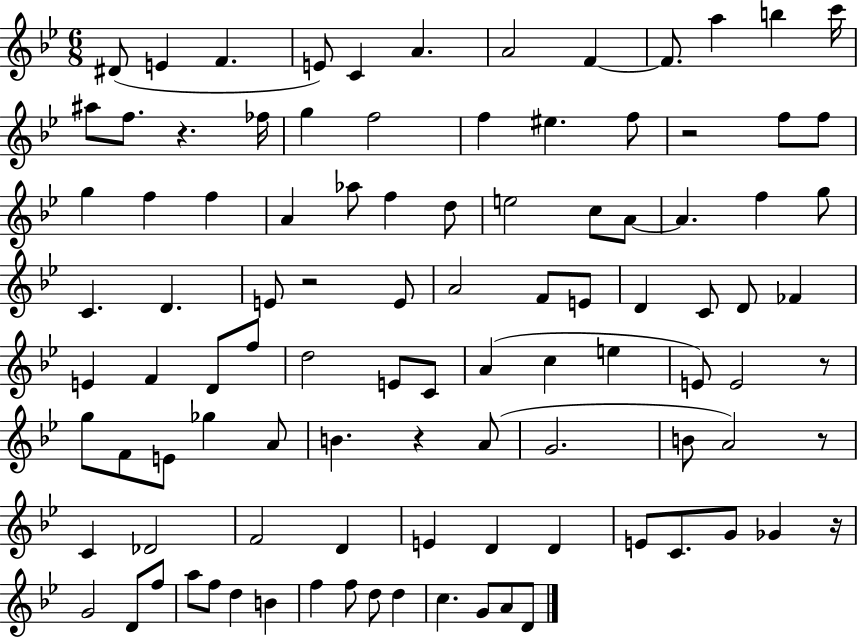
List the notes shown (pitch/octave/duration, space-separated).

D#4/e E4/q F4/q. E4/e C4/q A4/q. A4/h F4/q F4/e. A5/q B5/q C6/s A#5/e F5/e. R/q. Fb5/s G5/q F5/h F5/q E#5/q. F5/e R/h F5/e F5/e G5/q F5/q F5/q A4/q Ab5/e F5/q D5/e E5/h C5/e A4/e A4/q. F5/q G5/e C4/q. D4/q. E4/e R/h E4/e A4/h F4/e E4/e D4/q C4/e D4/e Fb4/q E4/q F4/q D4/e F5/e D5/h E4/e C4/e A4/q C5/q E5/q E4/e E4/h R/e G5/e F4/e E4/e Gb5/q A4/e B4/q. R/q A4/e G4/h. B4/e A4/h R/e C4/q Db4/h F4/h D4/q E4/q D4/q D4/q E4/e C4/e. G4/e Gb4/q R/s G4/h D4/e F5/e A5/e F5/e D5/q B4/q F5/q F5/e D5/e D5/q C5/q. G4/e A4/e D4/e